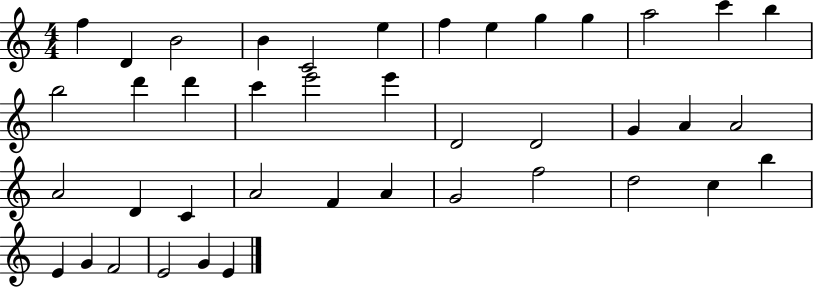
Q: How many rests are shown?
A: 0